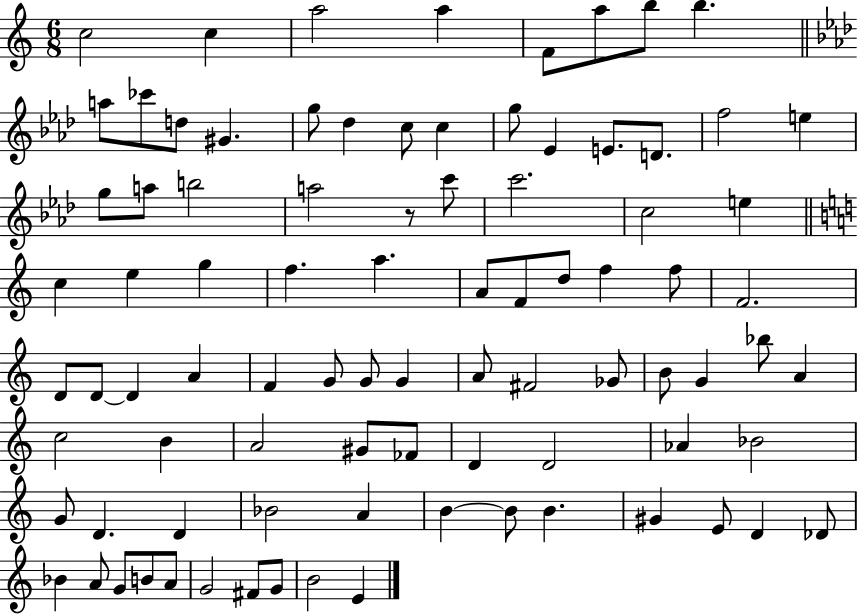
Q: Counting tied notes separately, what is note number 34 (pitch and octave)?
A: F5